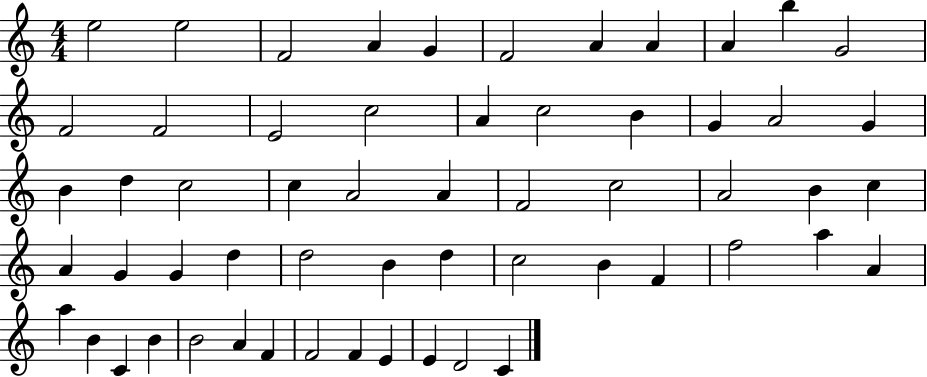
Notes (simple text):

E5/h E5/h F4/h A4/q G4/q F4/h A4/q A4/q A4/q B5/q G4/h F4/h F4/h E4/h C5/h A4/q C5/h B4/q G4/q A4/h G4/q B4/q D5/q C5/h C5/q A4/h A4/q F4/h C5/h A4/h B4/q C5/q A4/q G4/q G4/q D5/q D5/h B4/q D5/q C5/h B4/q F4/q F5/h A5/q A4/q A5/q B4/q C4/q B4/q B4/h A4/q F4/q F4/h F4/q E4/q E4/q D4/h C4/q